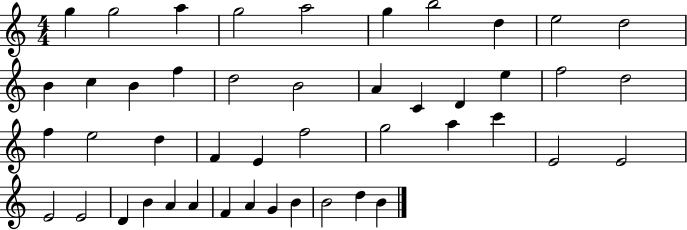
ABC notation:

X:1
T:
M:4/4
L:1/8
K:C
g2 g4 a2 | g4 a4 | g2 b4 d2 | e4 d4 |
B2 c2 B2 f2 | d4 B4 | A2 C2 D2 e2 | f4 d4 |
f2 e4 d2 | F2 E2 f4 | g4 a2 c'2 | E4 E4 |
E4 E4 | D2 B2 A2 A2 | F2 A2 G2 B2 | B4 d2 B2 |]